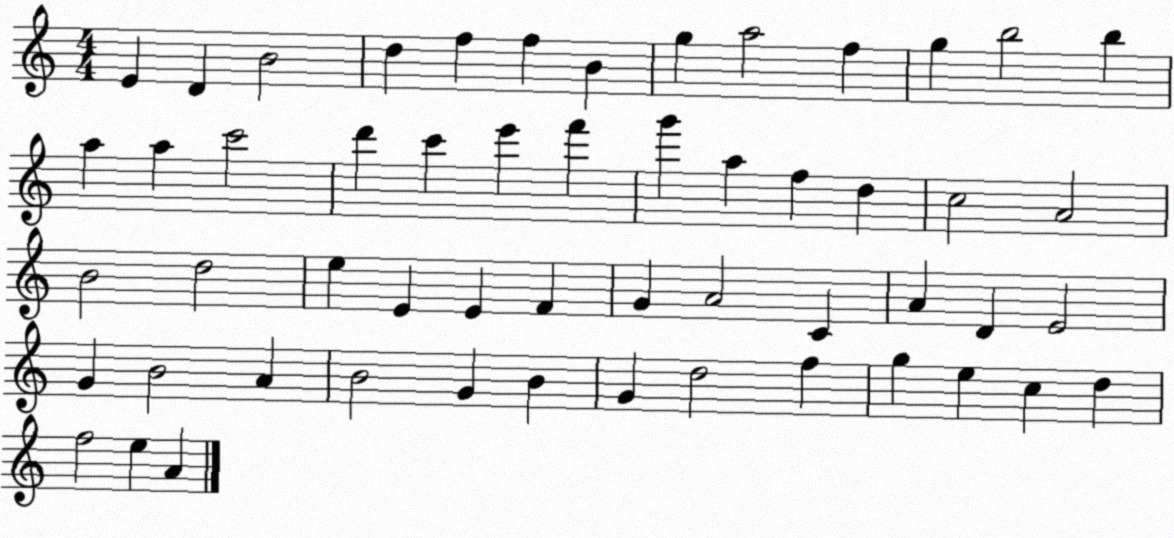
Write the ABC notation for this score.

X:1
T:
M:4/4
L:1/8
K:C
E2 D2 B4 | d2 f2 f2 B2 | g2 a4 f2 | g2 b4 b2 |
a2 a2 c'4 | d'2 c'2 e'2 f'2 | g'2 a2 f2 d2 | c4 A4 |
B4 d4 | e2 E2 E2 F2 | G2 A4 C2 | A2 D2 E4 |
G2 B4 A2 | B4 G2 B2 | G2 d4 f2 | g2 e2 c2 d2 |
f4 e2 A2 |]